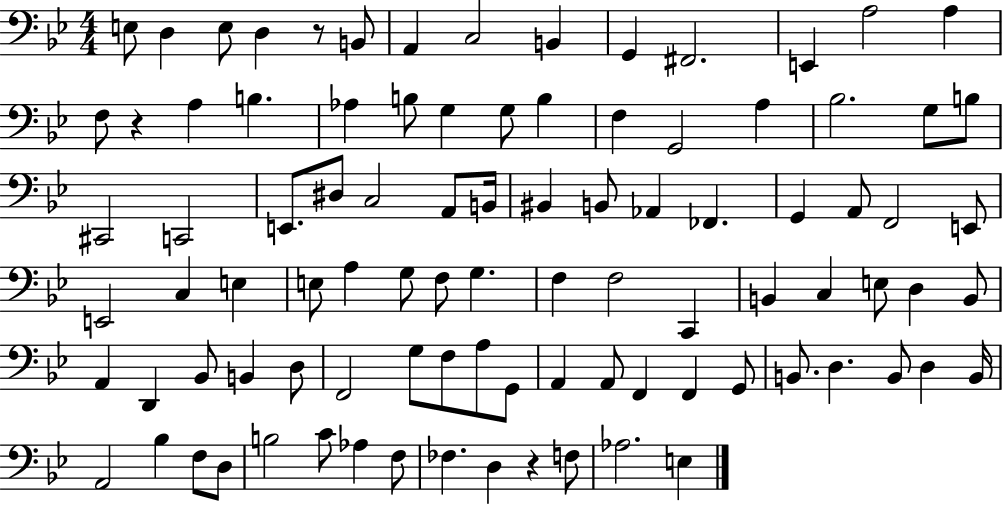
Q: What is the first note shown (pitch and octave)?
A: E3